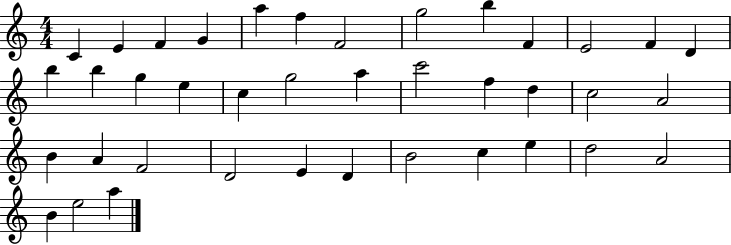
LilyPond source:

{
  \clef treble
  \numericTimeSignature
  \time 4/4
  \key c \major
  c'4 e'4 f'4 g'4 | a''4 f''4 f'2 | g''2 b''4 f'4 | e'2 f'4 d'4 | \break b''4 b''4 g''4 e''4 | c''4 g''2 a''4 | c'''2 f''4 d''4 | c''2 a'2 | \break b'4 a'4 f'2 | d'2 e'4 d'4 | b'2 c''4 e''4 | d''2 a'2 | \break b'4 e''2 a''4 | \bar "|."
}